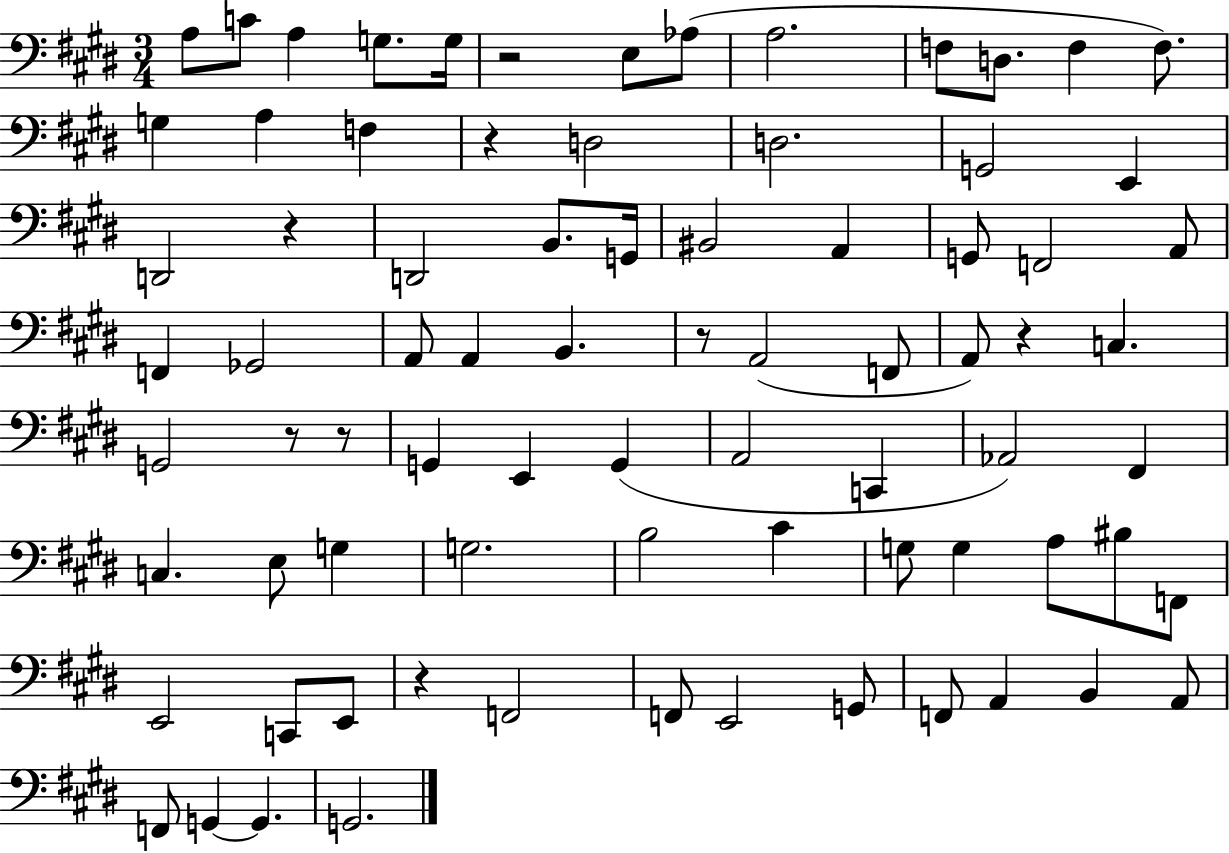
X:1
T:
M:3/4
L:1/8
K:E clef=bass
A, =C A,2 =G,3/2 =G,/2 | z4 E, (_A, | A,6 | =F, =D,3/2 =F,2 =F,3/2) |
=G,2 A,2 =F,2 | z2 =D,4 | =D,6 | =G,,4 E,,2 |
=D,,4 z2 | =D,,4 B,,3/2 =G,,/2 | ^B,,4 A,,2 | =G,, =F,,4 A,, |
=F,,2 _G,,4 | A,, A,,2 B,,3 | z (A,,4 =F,, | A,,) z2 =C,3 |
=G,,4 z z | =G,,2 E,,2 (=G,,2 | A,,4 =C,,2 | _A,,4) F,,2 |
=C,3 E, =G,2 | =G,6 | B,4 C2 | =G, =G,2 A, ^B, =F,, |
E,,4 =C,, E,, | z2 =F,,4 | =F,, E,,4 =G,, | =F,, A,,2 B,,2 A,, |
=F,, =G,,2- =G,,3 | =G,,6 |]